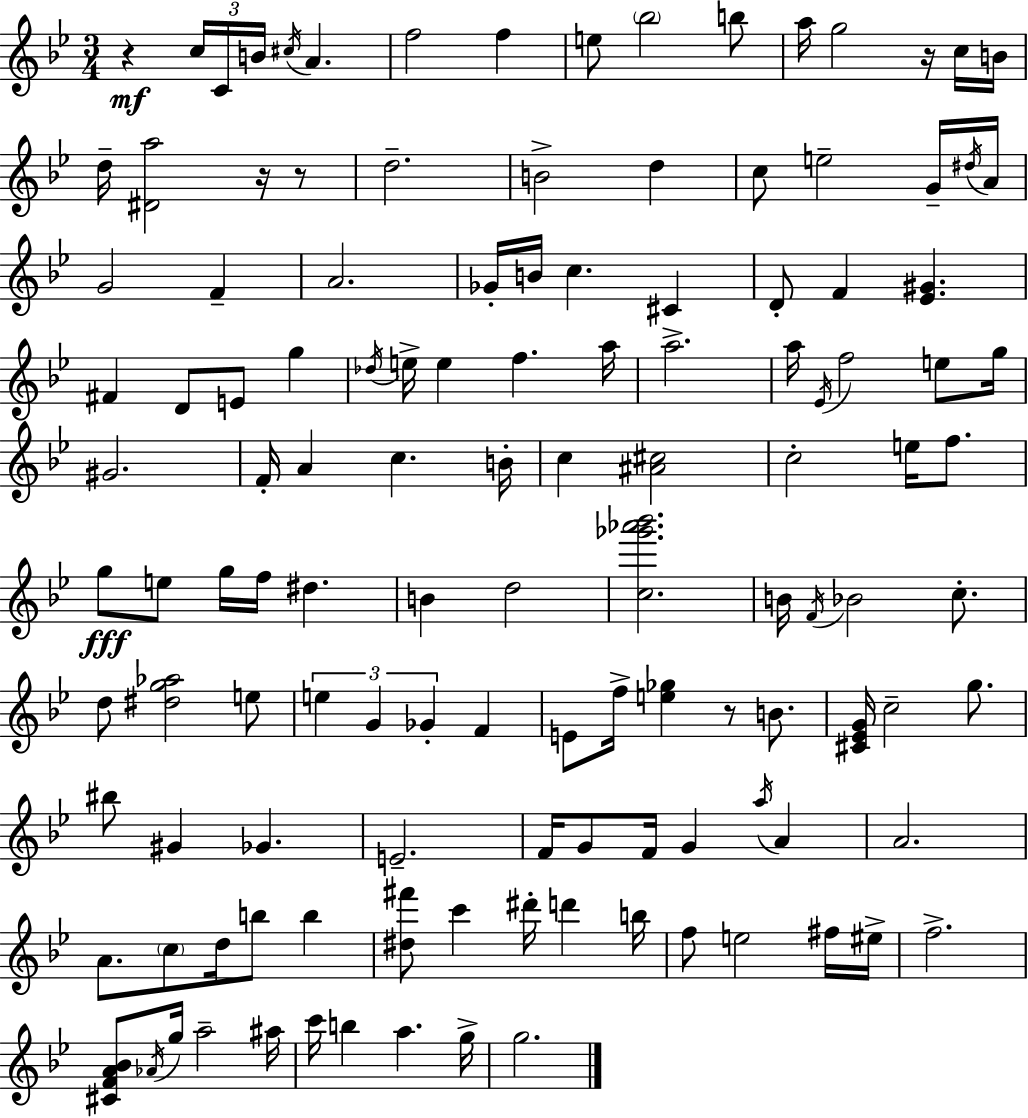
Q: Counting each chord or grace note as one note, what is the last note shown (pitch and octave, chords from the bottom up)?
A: G5